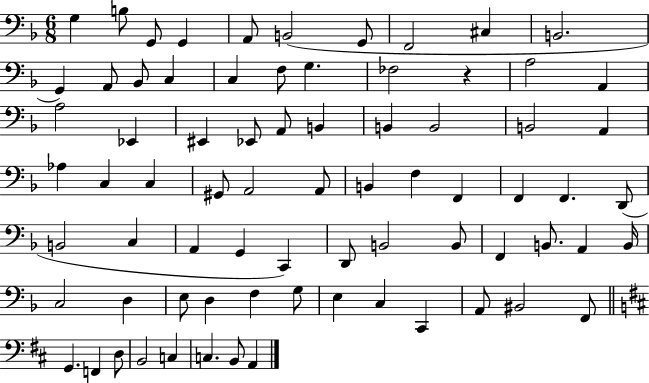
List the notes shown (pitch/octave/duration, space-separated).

G3/q B3/e G2/e G2/q A2/e B2/h G2/e F2/h C#3/q B2/h. G2/q A2/e Bb2/e C3/q C3/q F3/e G3/q. Fb3/h R/q A3/h A2/q A3/h Eb2/q E#2/q Eb2/e A2/e B2/q B2/q B2/h B2/h A2/q Ab3/q C3/q C3/q G#2/e A2/h A2/e B2/q F3/q F2/q F2/q F2/q. D2/e B2/h C3/q A2/q G2/q C2/q D2/e B2/h B2/e F2/q B2/e. A2/q B2/s C3/h D3/q E3/e D3/q F3/q G3/e E3/q C3/q C2/q A2/e B#2/h F2/e G2/q. F2/q D3/e B2/h C3/q C3/q. B2/e A2/q